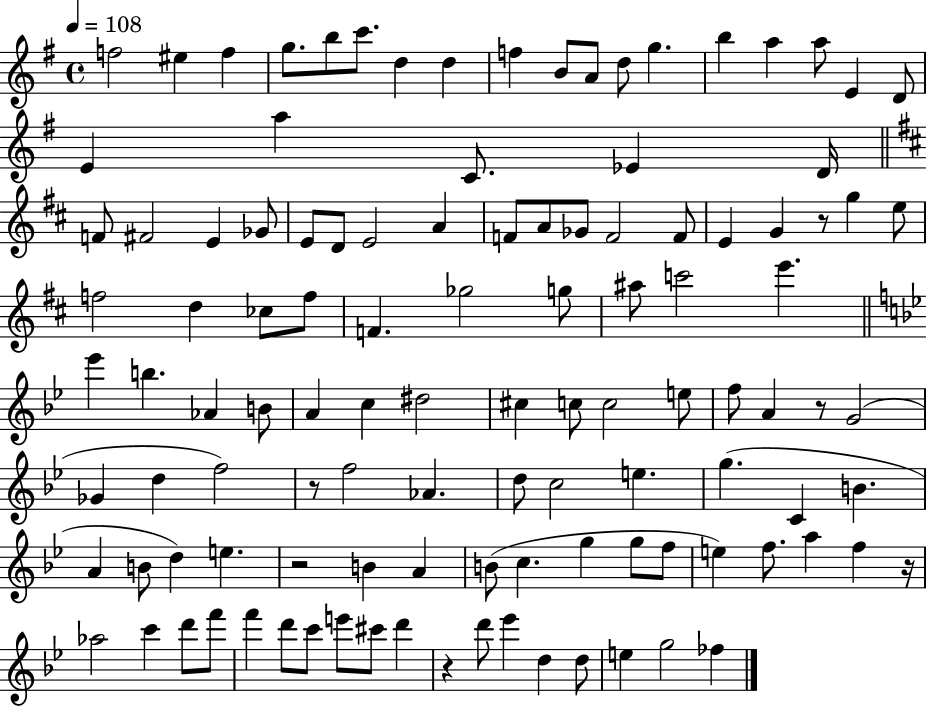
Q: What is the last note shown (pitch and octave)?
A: Fb5